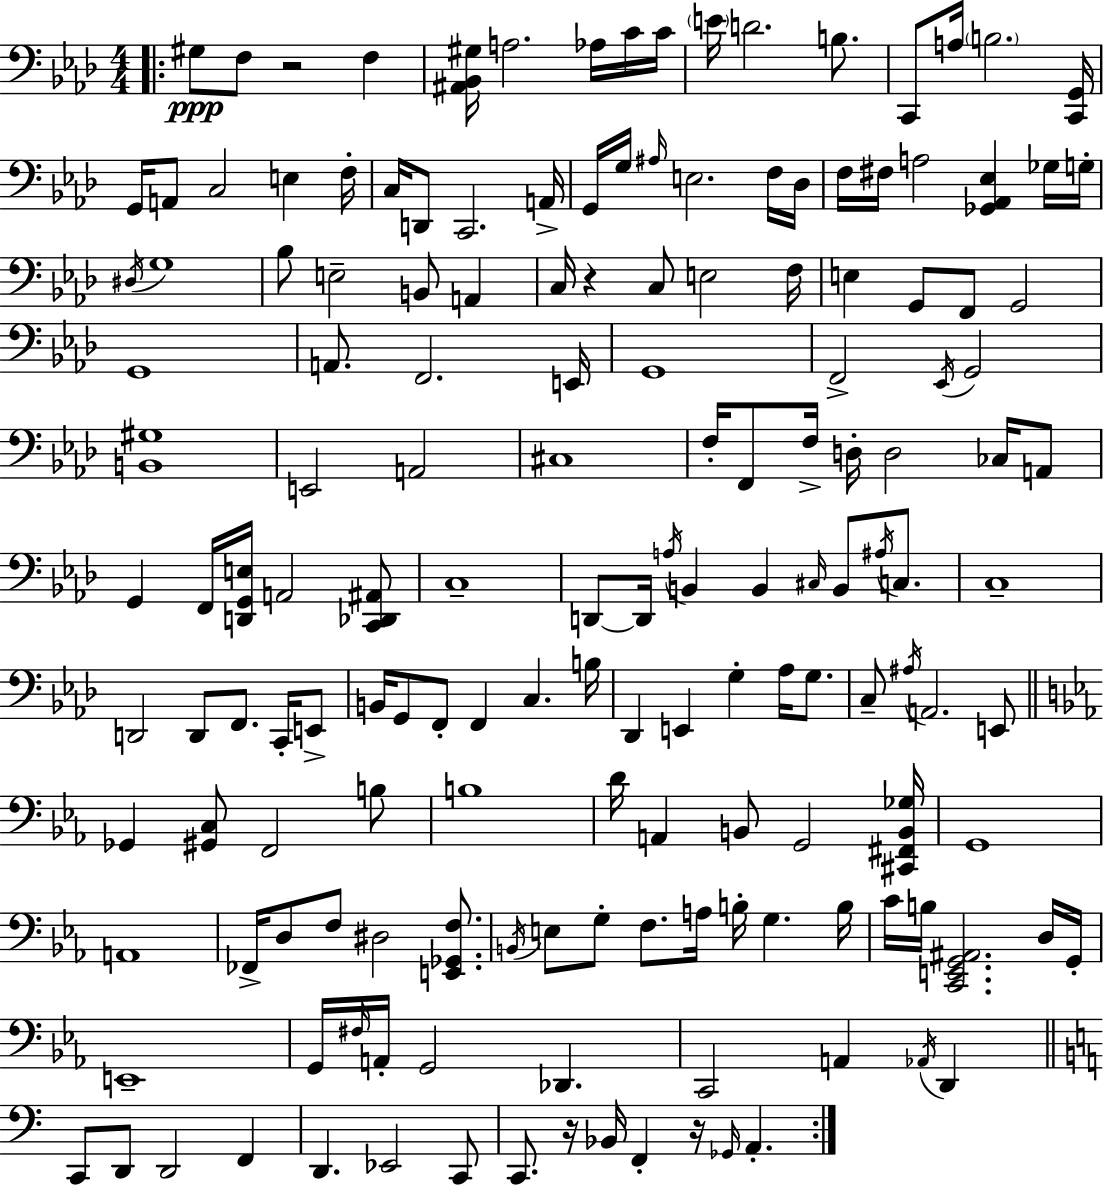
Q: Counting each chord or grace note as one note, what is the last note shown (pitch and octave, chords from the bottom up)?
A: A2